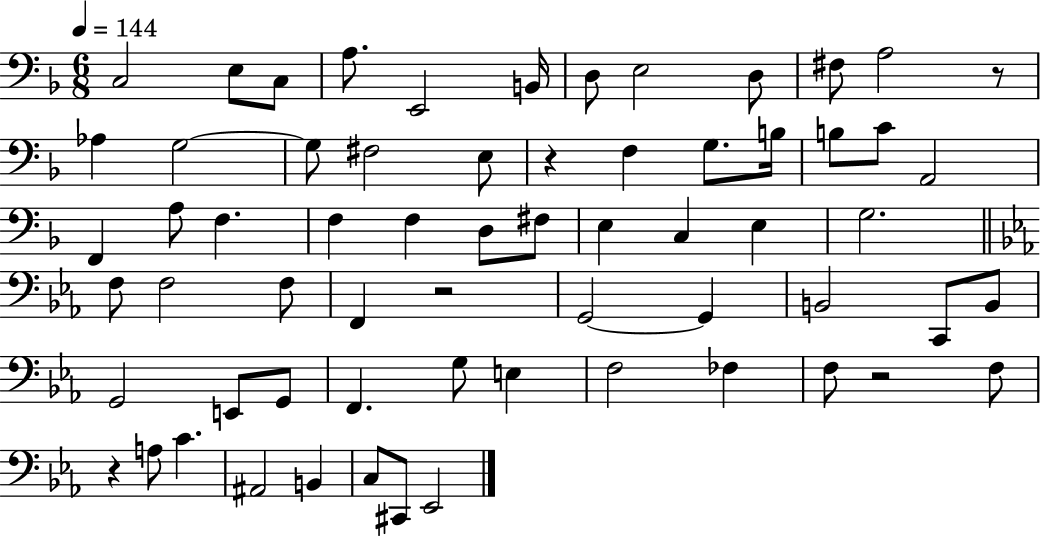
X:1
T:
M:6/8
L:1/8
Q:1/4=144
K:F clef=bass
C,4 E, C, | A,3/2 E,,4 =B,,/2 | D, E,4 D, | ^F, A,4 z |
_A,2 G,4- | G, ^F,4 E, | z2 F,2 G,3/2 =B,/2 | =B, C A,,4 |
F,,2 A, F,3 | F,2 F,2 D, ^F, | E,2 C,2 E,2 | G,6 ||
K:Eb clef=bass
F, F,4 F, | F,,2 z4 | G,,4- G,,2 | =B,,4 C,, =B,, |
G,,4 =E,, G,, | F,,3 G, =E,2 | F,4 _F,2 | F, z4 F, |
z2 =A, C3 | ^A,,4 =B,,2 | C, ^C,, E,,4 |]